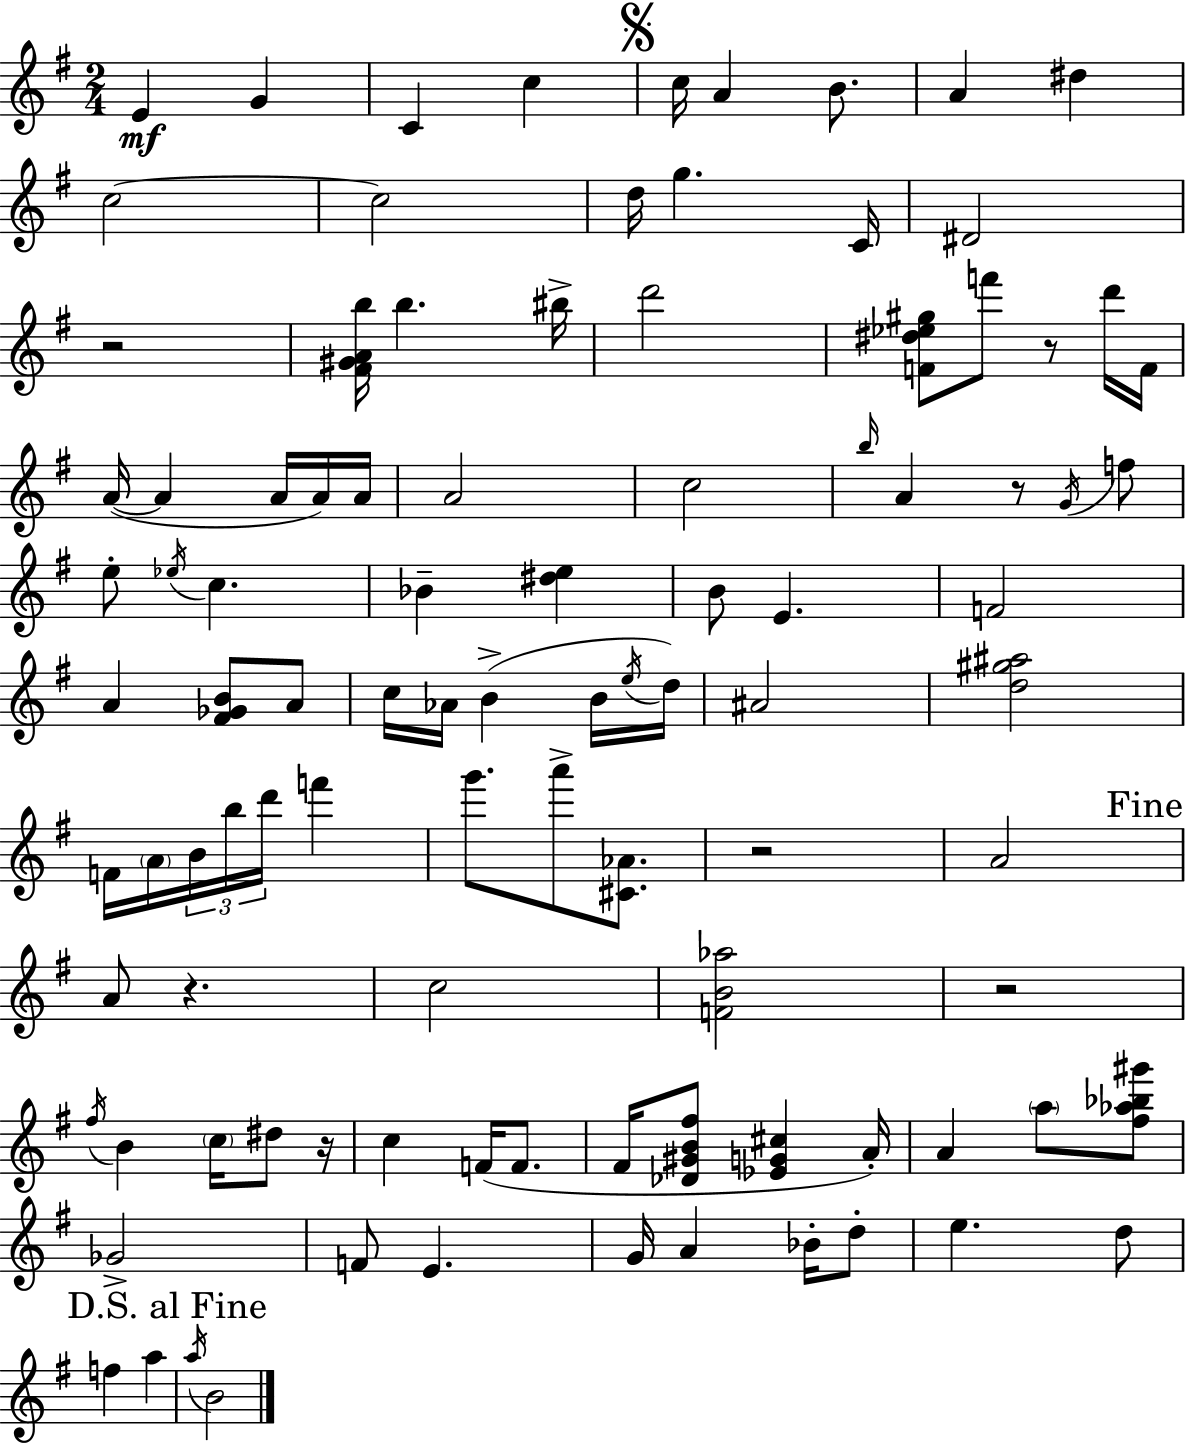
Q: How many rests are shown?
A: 7